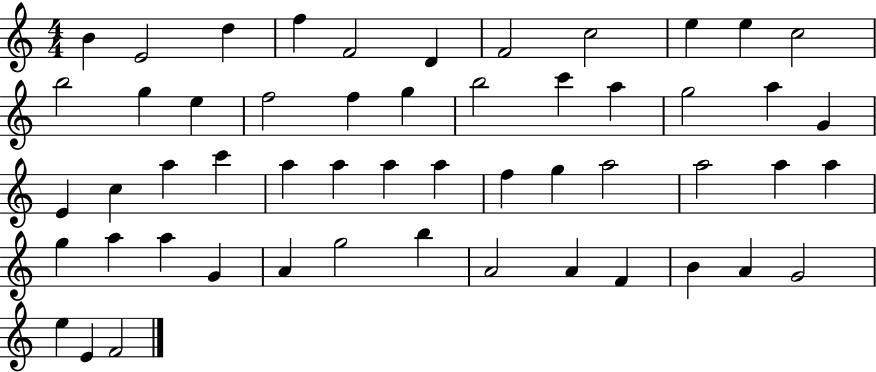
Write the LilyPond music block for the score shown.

{
  \clef treble
  \numericTimeSignature
  \time 4/4
  \key c \major
  b'4 e'2 d''4 | f''4 f'2 d'4 | f'2 c''2 | e''4 e''4 c''2 | \break b''2 g''4 e''4 | f''2 f''4 g''4 | b''2 c'''4 a''4 | g''2 a''4 g'4 | \break e'4 c''4 a''4 c'''4 | a''4 a''4 a''4 a''4 | f''4 g''4 a''2 | a''2 a''4 a''4 | \break g''4 a''4 a''4 g'4 | a'4 g''2 b''4 | a'2 a'4 f'4 | b'4 a'4 g'2 | \break e''4 e'4 f'2 | \bar "|."
}